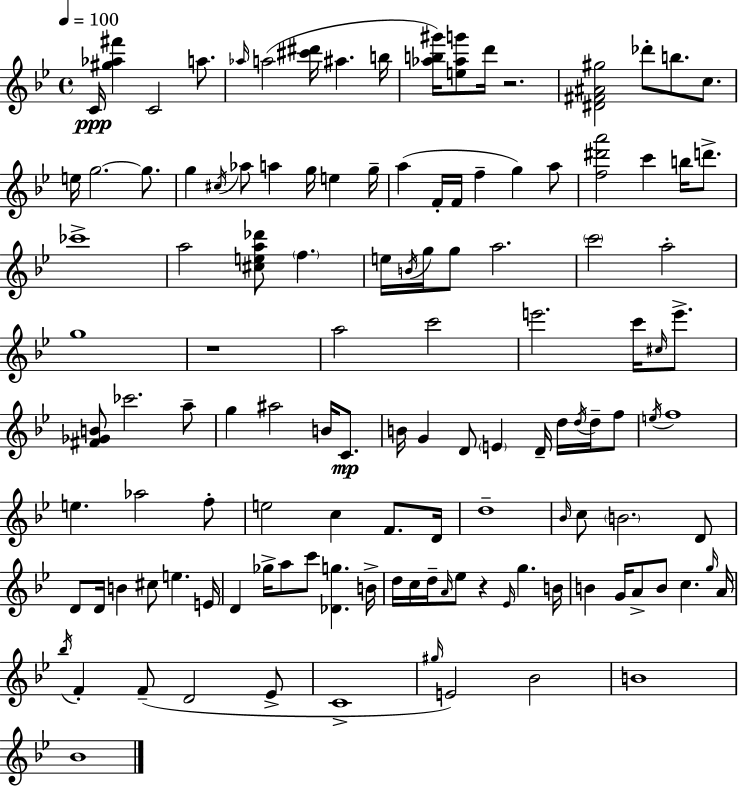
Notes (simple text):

C4/s [G#5,Ab5,F#6]/q C4/h A5/e. {Ab5/s} A5/h [C#6,D#6]/s A#5/q. B5/s [Ab5,B5,G#6]/s [E5,Ab5,G6]/e D6/s R/h. [D#4,F#4,A#4,G#5]/h Db6/e B5/e. C5/e. E5/s G5/h. G5/e. G5/q {C#5/s} Ab5/e A5/q G5/s E5/q G5/s A5/q F4/s F4/s F5/q G5/q A5/e [F5,D#6,A6]/h C6/q B5/s D6/e. Cb6/w A5/h [C#5,E5,A5,Db6]/e F5/q. E5/s {B4/s} G5/s G5/e A5/h. C6/h A5/h G5/w R/w A5/h C6/h E6/h. C6/s {C#5/s} E6/e. [F#4,Gb4,B4]/e Cb6/h. A5/e G5/q A#5/h B4/s C4/e. B4/s G4/q D4/e E4/q D4/s D5/s {D5/s} D5/s F5/e {E5/s} F5/w E5/q. Ab5/h F5/e E5/h C5/q F4/e. D4/s D5/w {Bb4/s} C5/e B4/h. D4/e D4/e D4/s B4/q C#5/e E5/q. E4/s D4/q Gb5/s A5/e C6/e [Db4,G5]/q. B4/s D5/s C5/s D5/s {A4/s} Eb5/e R/q {Eb4/s} G5/q. B4/s B4/q G4/s A4/e B4/e C5/q. {G5/s} A4/s {Bb5/s} F4/q F4/e D4/h Eb4/e C4/w {G#5/s} E4/h Bb4/h B4/w Bb4/w